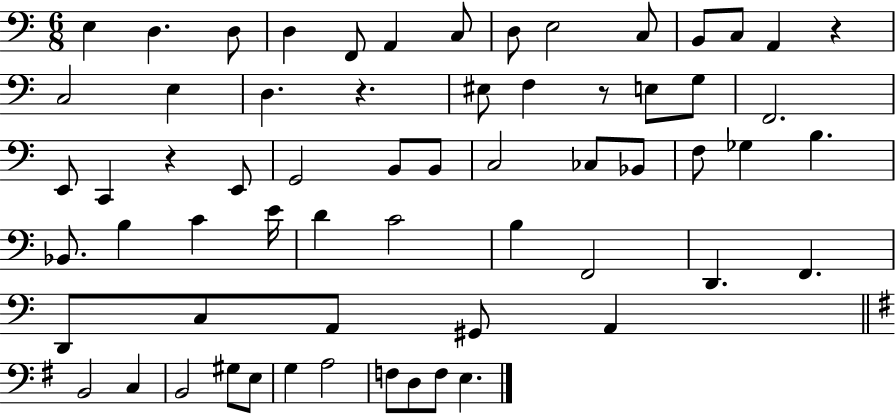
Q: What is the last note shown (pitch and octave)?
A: E3